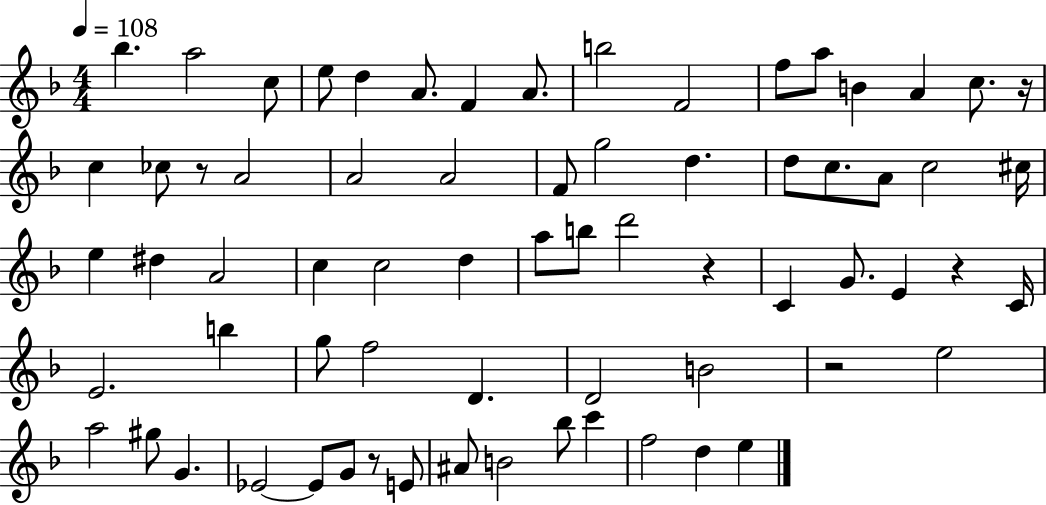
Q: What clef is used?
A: treble